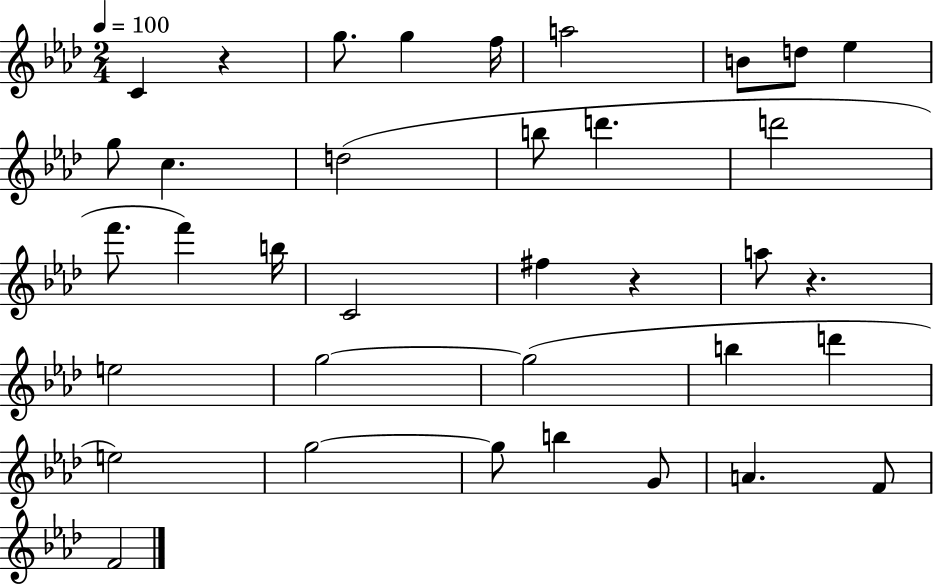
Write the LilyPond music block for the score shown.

{
  \clef treble
  \numericTimeSignature
  \time 2/4
  \key aes \major
  \tempo 4 = 100
  c'4 r4 | g''8. g''4 f''16 | a''2 | b'8 d''8 ees''4 | \break g''8 c''4. | d''2( | b''8 d'''4. | d'''2 | \break f'''8. f'''4) b''16 | c'2 | fis''4 r4 | a''8 r4. | \break e''2 | g''2~ | g''2( | b''4 d'''4 | \break e''2) | g''2~ | g''8 b''4 g'8 | a'4. f'8 | \break f'2 | \bar "|."
}